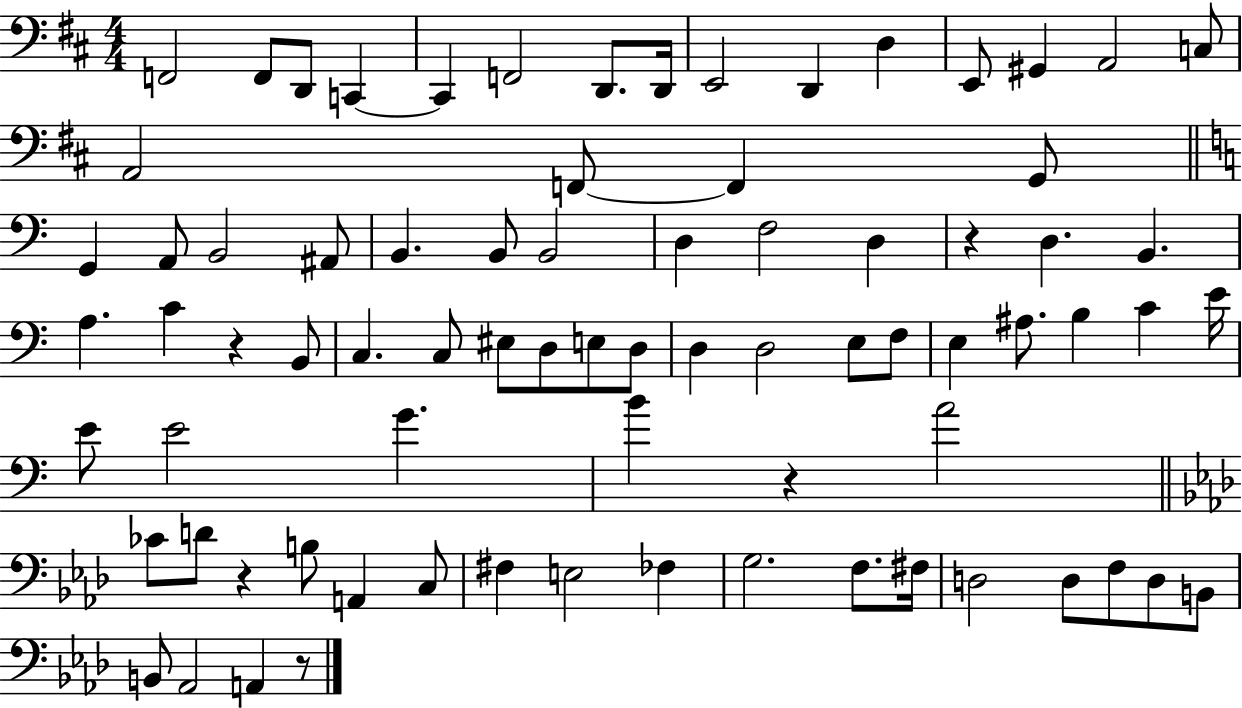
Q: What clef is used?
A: bass